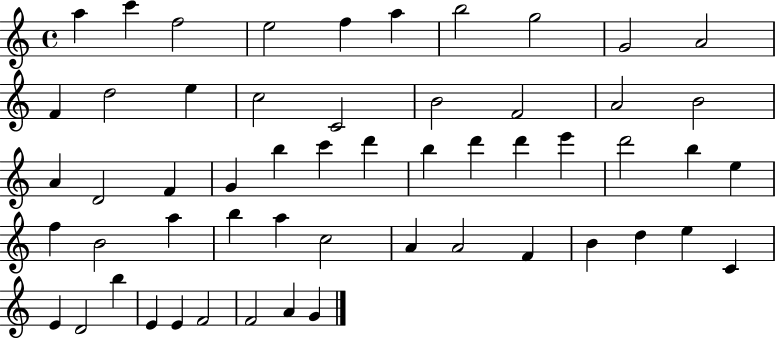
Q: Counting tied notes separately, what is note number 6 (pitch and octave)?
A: A5